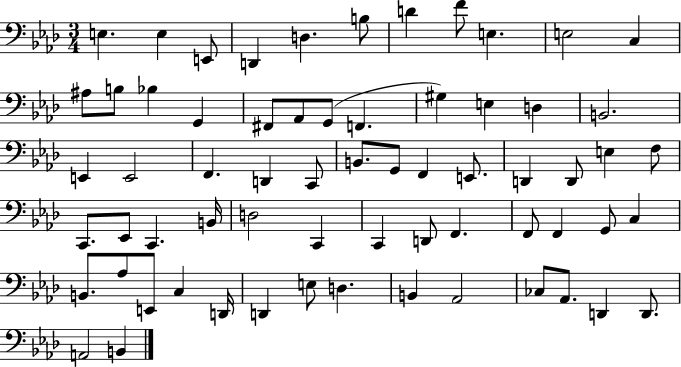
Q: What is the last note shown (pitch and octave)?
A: B2